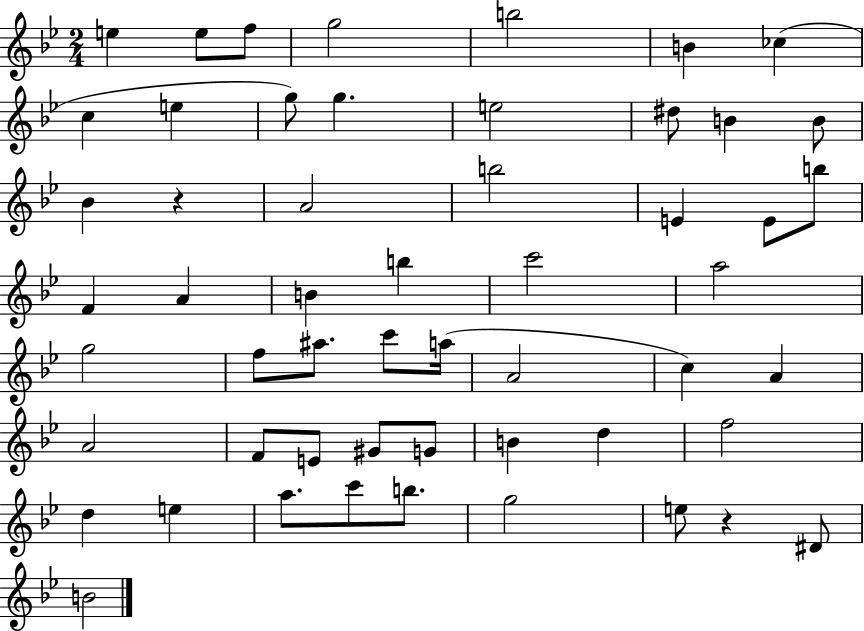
E5/q E5/e F5/e G5/h B5/h B4/q Cb5/q C5/q E5/q G5/e G5/q. E5/h D#5/e B4/q B4/e Bb4/q R/q A4/h B5/h E4/q E4/e B5/e F4/q A4/q B4/q B5/q C6/h A5/h G5/h F5/e A#5/e. C6/e A5/s A4/h C5/q A4/q A4/h F4/e E4/e G#4/e G4/e B4/q D5/q F5/h D5/q E5/q A5/e. C6/e B5/e. G5/h E5/e R/q D#4/e B4/h